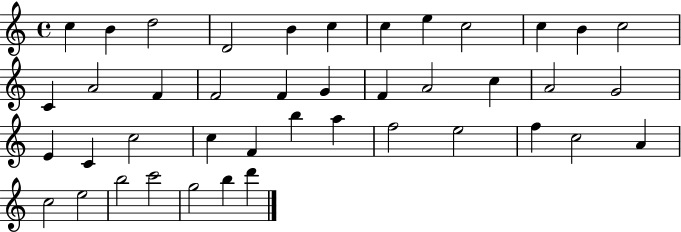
X:1
T:
M:C
L:1/8
K:C
c2 B2 d4 | D4 B2 c2 | c2 e2 c4 | c2 B2 c4 |
C2 A4 F2 | F4 F2 G2 | F2 A4 c2 | A4 G4 |
E2 C2 c4 | c2 F2 b2 a2 | f4 e4 | f2 c4 A2 |
c4 e4 | b4 c'4 | g4 b2 d'2 |]